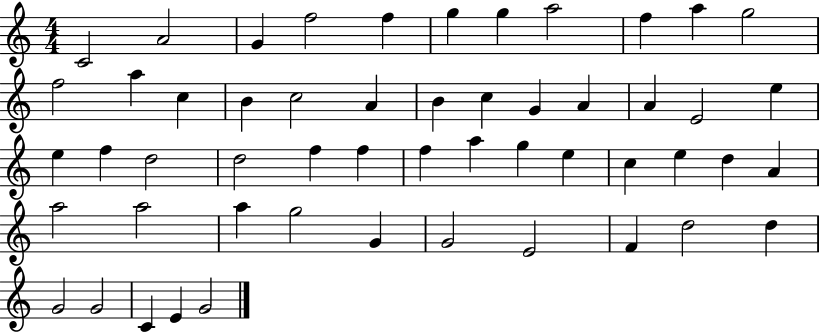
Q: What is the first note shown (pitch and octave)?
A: C4